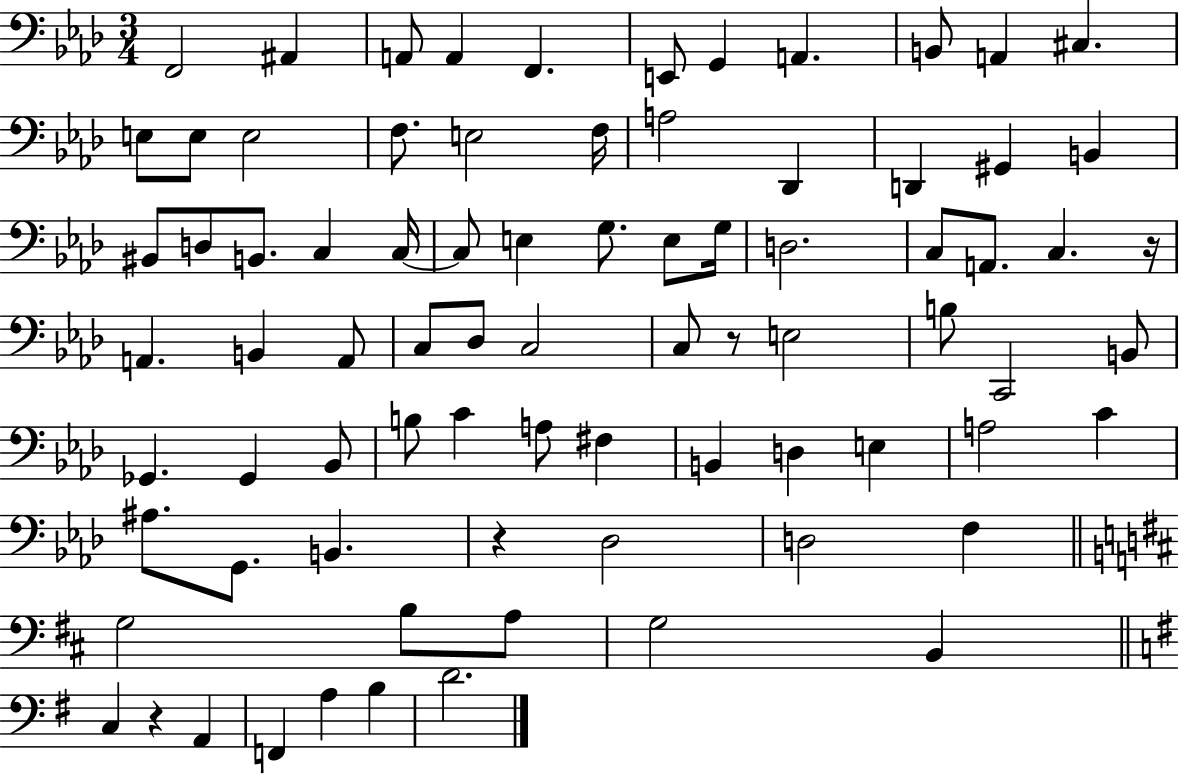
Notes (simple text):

F2/h A#2/q A2/e A2/q F2/q. E2/e G2/q A2/q. B2/e A2/q C#3/q. E3/e E3/e E3/h F3/e. E3/h F3/s A3/h Db2/q D2/q G#2/q B2/q B#2/e D3/e B2/e. C3/q C3/s C3/e E3/q G3/e. E3/e G3/s D3/h. C3/e A2/e. C3/q. R/s A2/q. B2/q A2/e C3/e Db3/e C3/h C3/e R/e E3/h B3/e C2/h B2/e Gb2/q. Gb2/q Bb2/e B3/e C4/q A3/e F#3/q B2/q D3/q E3/q A3/h C4/q A#3/e. G2/e. B2/q. R/q Db3/h D3/h F3/q G3/h B3/e A3/e G3/h B2/q C3/q R/q A2/q F2/q A3/q B3/q D4/h.